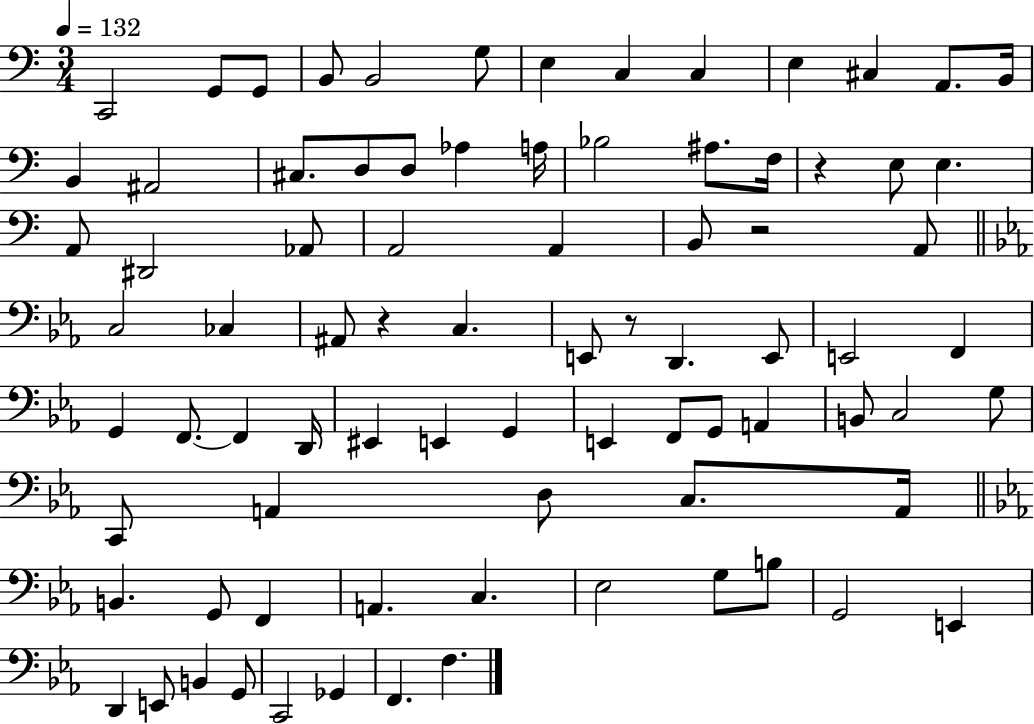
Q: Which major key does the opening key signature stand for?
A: C major